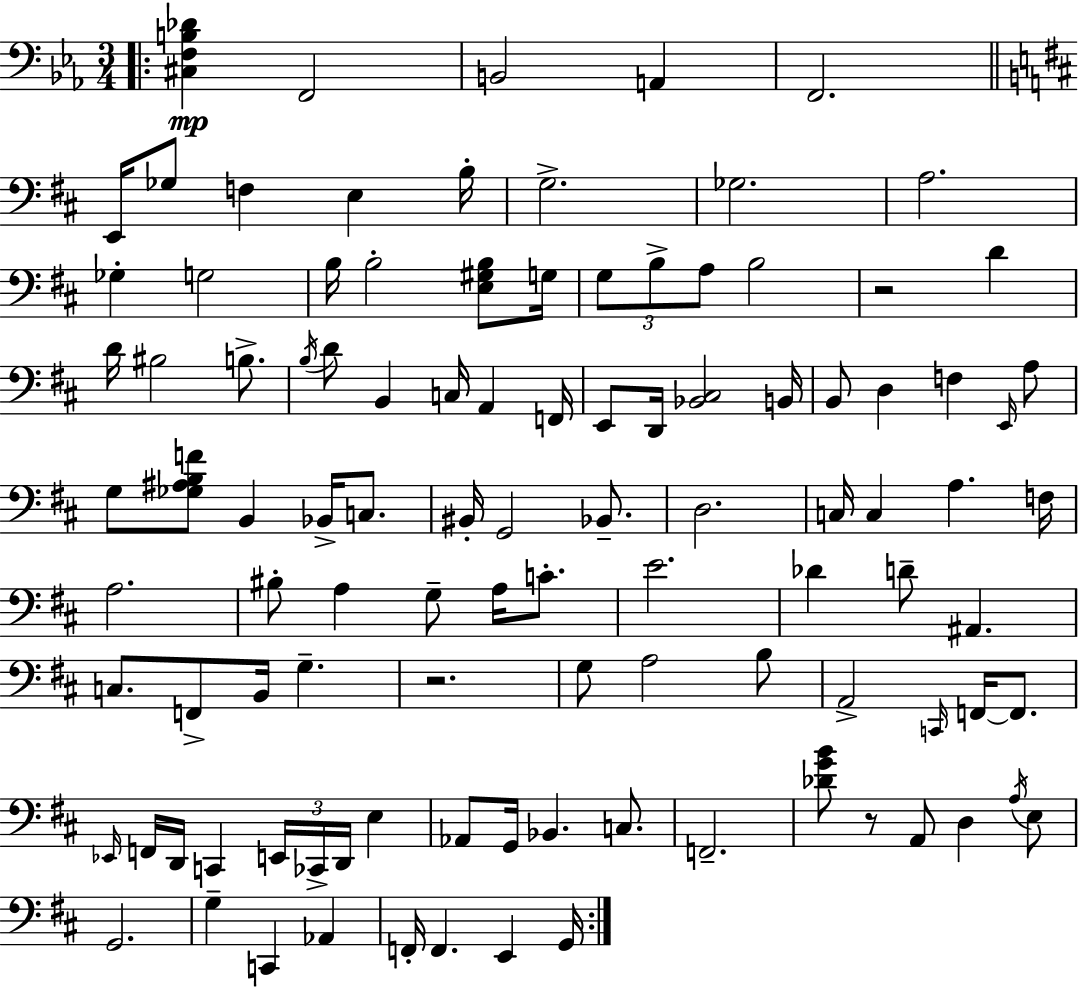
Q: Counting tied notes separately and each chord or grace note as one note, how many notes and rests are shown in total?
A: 105